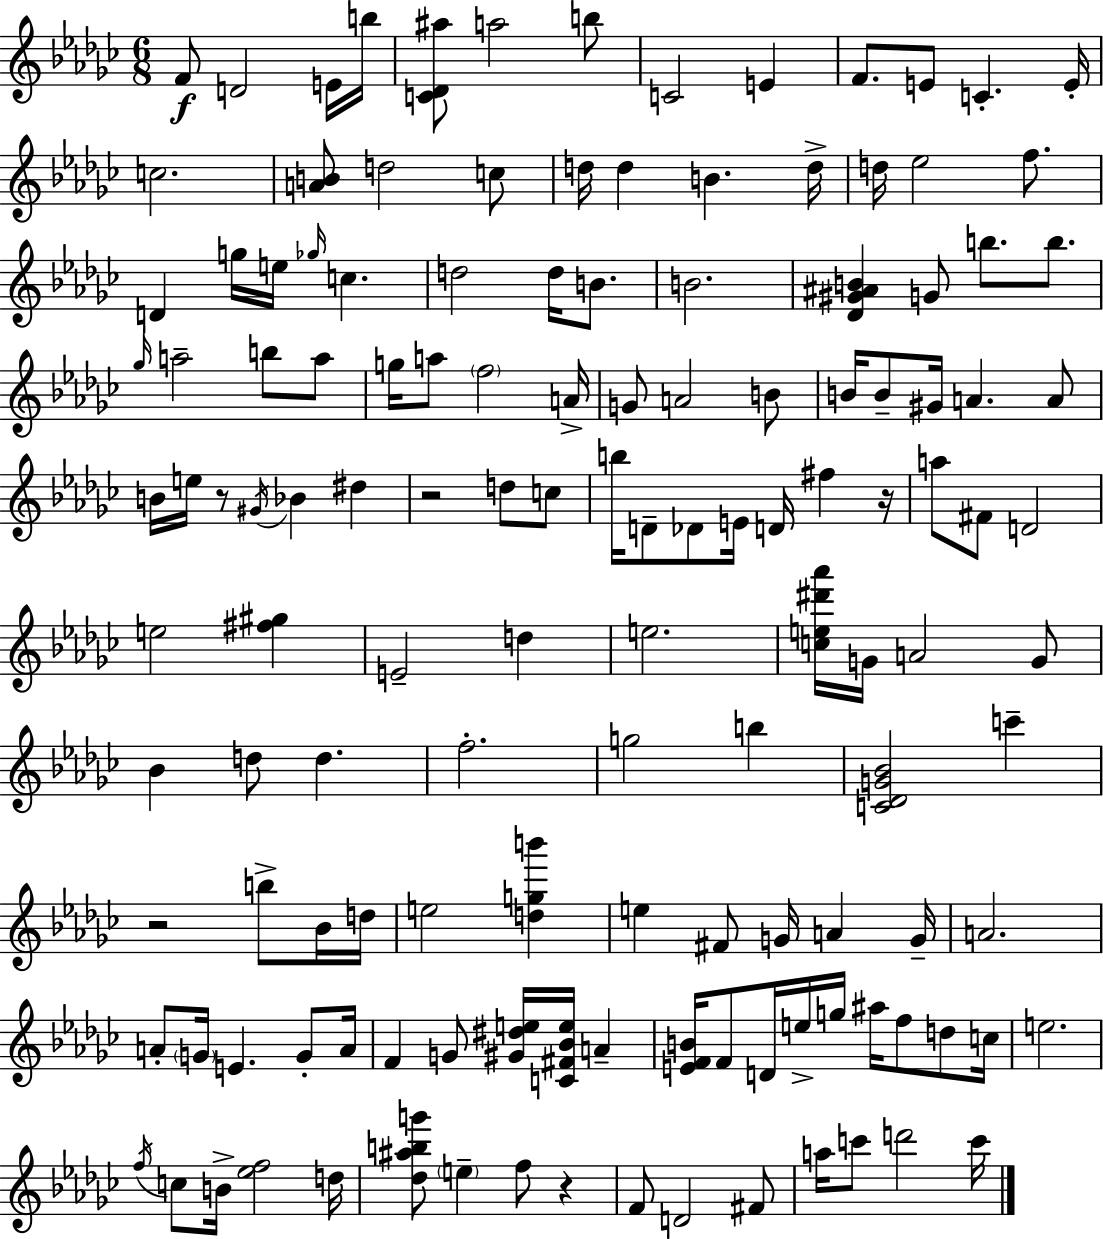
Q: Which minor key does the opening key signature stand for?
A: Eb minor